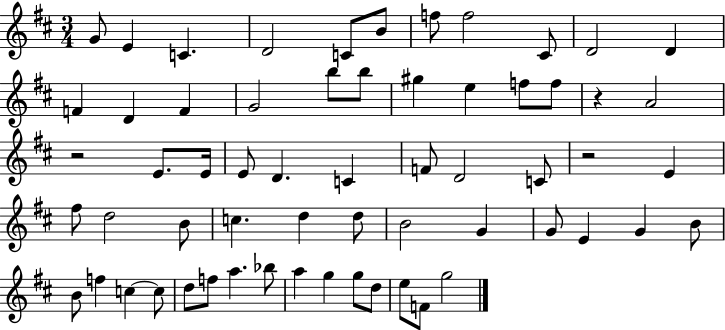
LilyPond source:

{
  \clef treble
  \numericTimeSignature
  \time 3/4
  \key d \major
  g'8 e'4 c'4. | d'2 c'8 b'8 | f''8 f''2 cis'8 | d'2 d'4 | \break f'4 d'4 f'4 | g'2 b''8 b''8 | gis''4 e''4 f''8 f''8 | r4 a'2 | \break r2 e'8. e'16 | e'8 d'4. c'4 | f'8 d'2 c'8 | r2 e'4 | \break fis''8 d''2 b'8 | c''4. d''4 d''8 | b'2 g'4 | g'8 e'4 g'4 b'8 | \break b'8 f''4 c''4~ c''8 | d''8 f''8 a''4. bes''8 | a''4 g''4 g''8 d''8 | e''8 f'8 g''2 | \break \bar "|."
}